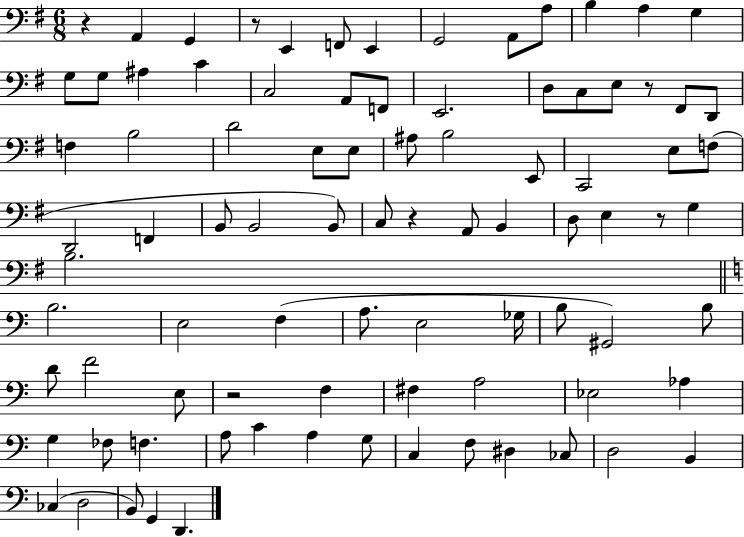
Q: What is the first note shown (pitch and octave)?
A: A2